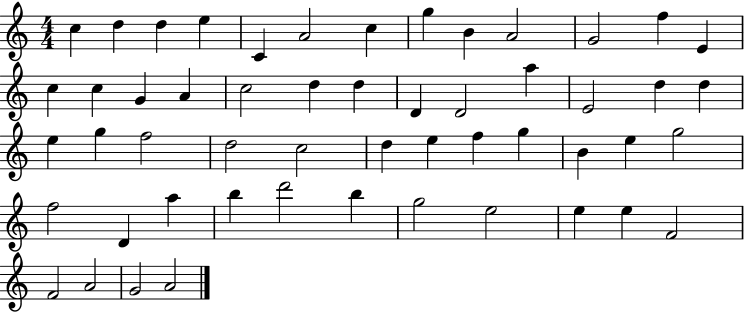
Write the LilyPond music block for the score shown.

{
  \clef treble
  \numericTimeSignature
  \time 4/4
  \key c \major
  c''4 d''4 d''4 e''4 | c'4 a'2 c''4 | g''4 b'4 a'2 | g'2 f''4 e'4 | \break c''4 c''4 g'4 a'4 | c''2 d''4 d''4 | d'4 d'2 a''4 | e'2 d''4 d''4 | \break e''4 g''4 f''2 | d''2 c''2 | d''4 e''4 f''4 g''4 | b'4 e''4 g''2 | \break f''2 d'4 a''4 | b''4 d'''2 b''4 | g''2 e''2 | e''4 e''4 f'2 | \break f'2 a'2 | g'2 a'2 | \bar "|."
}